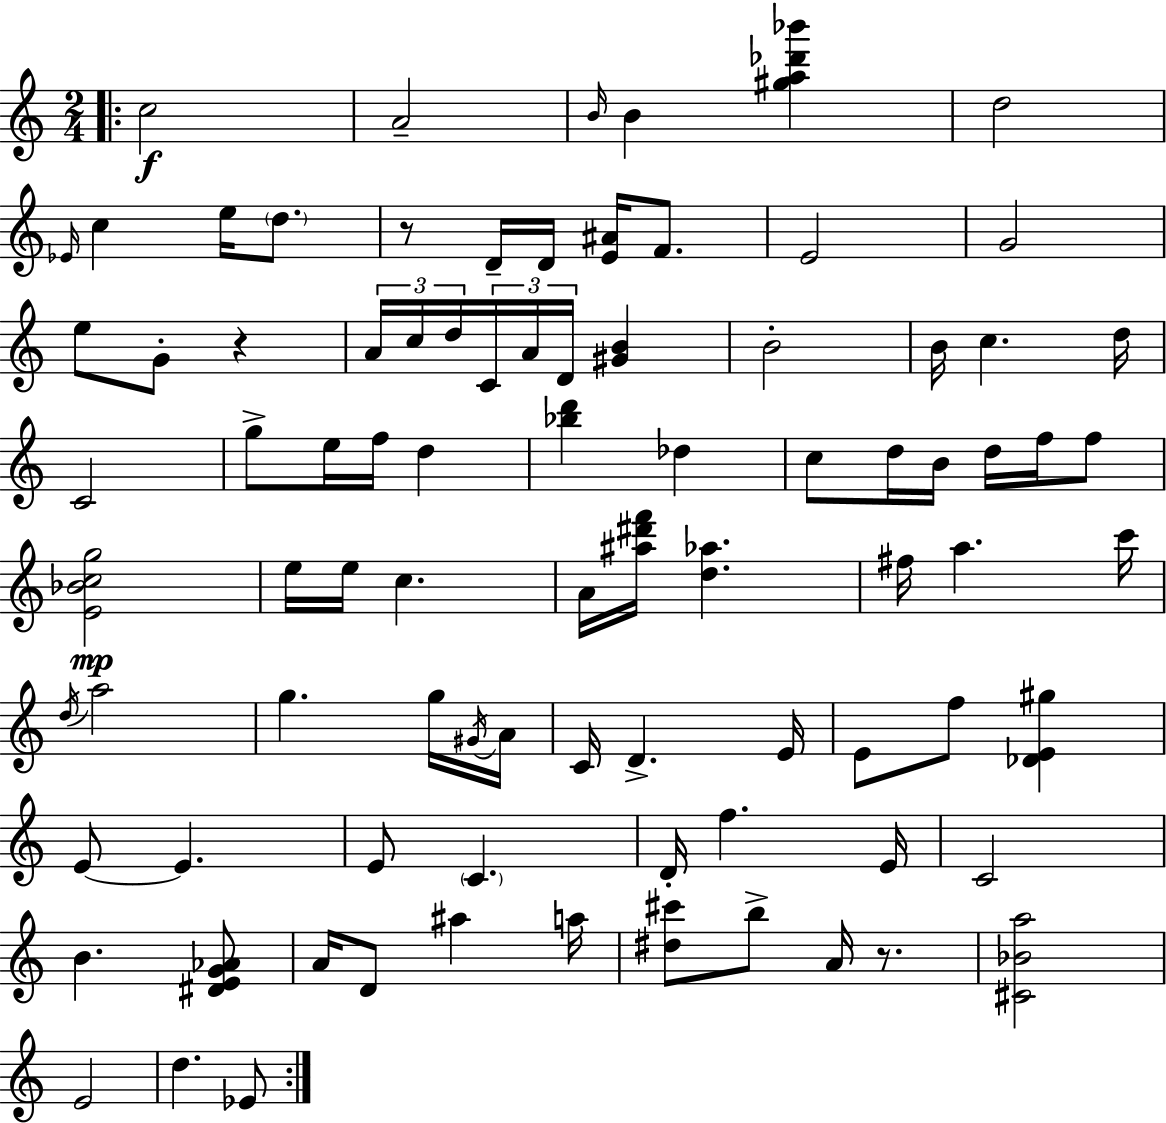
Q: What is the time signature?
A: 2/4